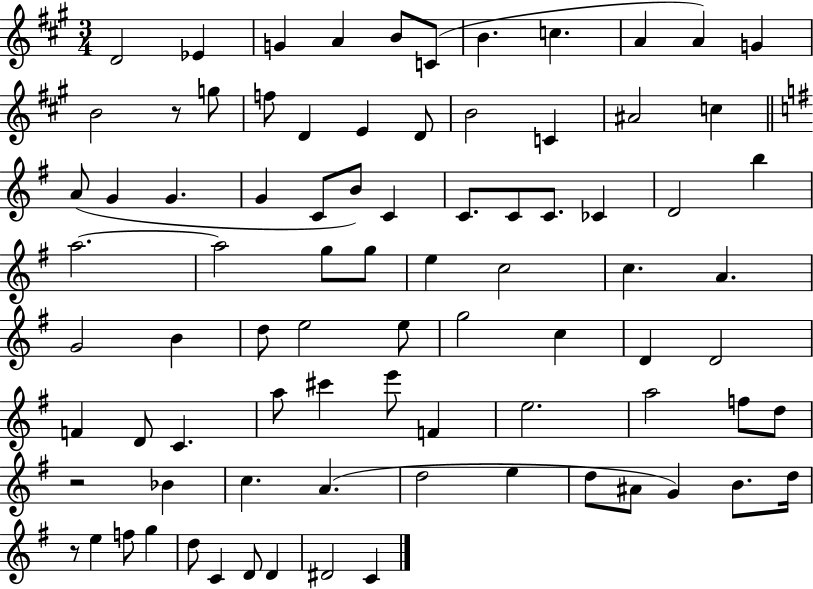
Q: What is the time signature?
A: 3/4